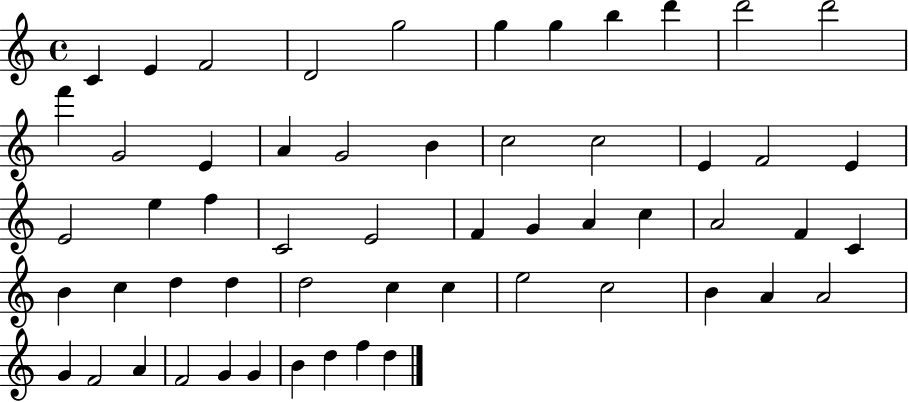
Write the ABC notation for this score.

X:1
T:
M:C
L:1/8
K:C
C2 E2 F4 | D4 g4 | g2 g2 b2 d'2 | d'4 d'4 |
f'2 G4 E2 | A2 G4 B2 | c4 c4 | E2 F4 E2 |
E4 e2 f2 | C4 E4 | F2 G2 A2 c2 | A4 F2 C2 |
B2 c2 d2 d2 | d4 c2 c2 | e4 c4 | B2 A2 A4 |
G2 F4 A2 | F4 G2 G2 | B2 d2 f2 d2 |]